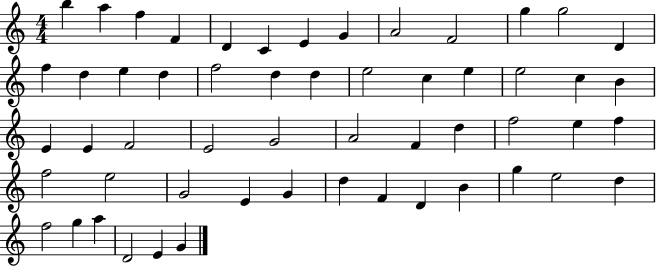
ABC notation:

X:1
T:
M:4/4
L:1/8
K:C
b2 a2 f2 F2 | D2 C2 E2 G2 | A4 F4 | g2 g4 D2 |
f2 d2 e2 d2 | f4 d2 d2 | e4 c2 e2 | e4 c2 B2 |
E2 E2 F4 | E4 G4 | A4 F2 d2 | f4 e2 f2 |
f4 e4 | G4 E2 G2 | d2 F2 D2 B2 | g2 e4 d2 |
f4 g2 a2 | D4 E2 G2 |]